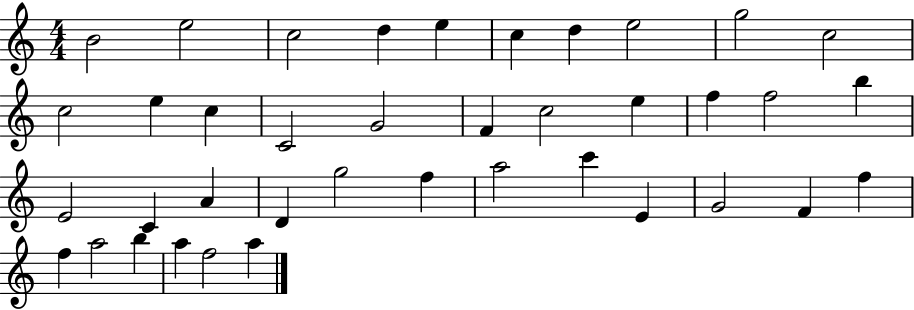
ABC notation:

X:1
T:
M:4/4
L:1/8
K:C
B4 e4 | c4 d2 e2 | c2 d2 e4 | g4 c4 |
c4 e2 c2 | C4 G4 | F2 c4 e2 | f2 f4 b2 |
E4 C2 A2 | D2 g4 f2 | a4 c'2 E2 | G4 F2 f2 |
f2 a4 b2 | a2 f4 a2 |]